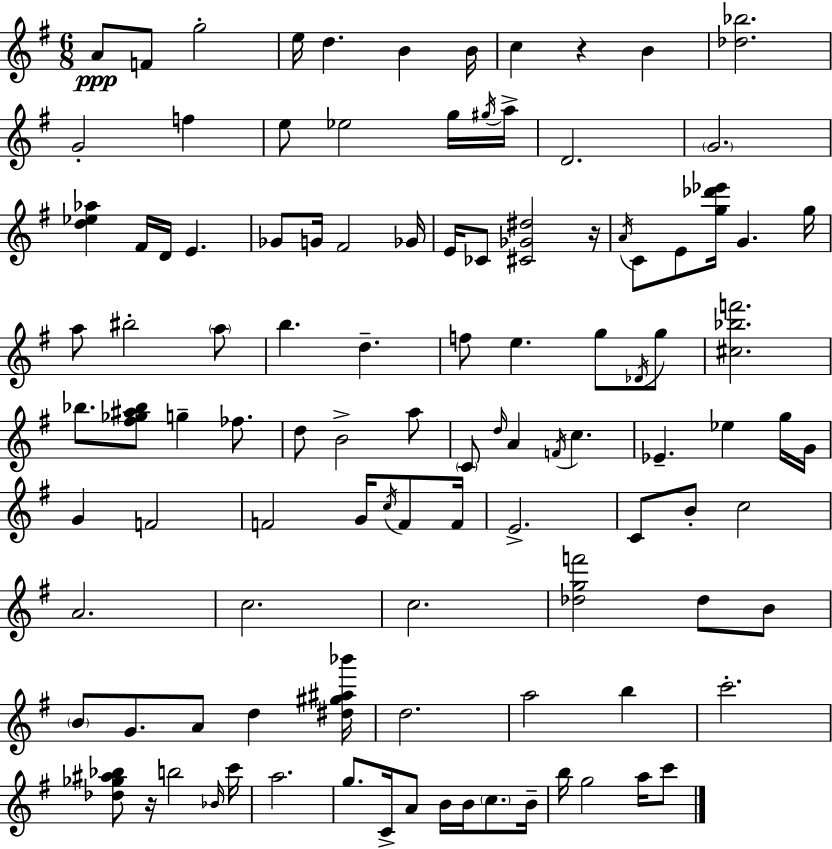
X:1
T:
M:6/8
L:1/8
K:Em
!ppp!A =F .g4 | e/2 d3 B2 B/2 | c2 z2 B2 | [_d_b]6 |
.G4 =f2 | e _e4 g/2 {/^g/2} !accent!a/2 | D6 | G6 |
[d_e_a]2 F/2 D/2 =E3 | _G =G/2 F4 _G/2 | E/2 _C [^C_G^d]4 z/2 | {/A/2} C E [g_d'_e']/2 G3 g/2 |
a .^b4 a | b3 !tenuto!d3 | =f e3 g {/_D/2} g | [^c_b=f']6 |
_b3/2 [f_g^a_b] !tenuto!=g2 _f3/2 | d !accent!B4 a | C {d/2} A2 {/=F/2} c3 | !tenuto!_E3 _e2 g/2 G/2 |
G2 =F4 | =F4 G/2 {/c/2} =F =F/2 | !accent!E6 | C .B c4 |
A6 | c6 | c6 | [_dg=f']4 _d B |
B G3/2 A d2 [^d^g^a_b']/2 | d6 | a4 b2 | .c'6 |
[_d_g^a_b] z/2 =b4 {_B/2} c'/2 | a6 | g3/2 !accent!C/2 A B/2 B/2 c3/2 !tenuto!B/2 | b/2 g4 a/2 c' |]